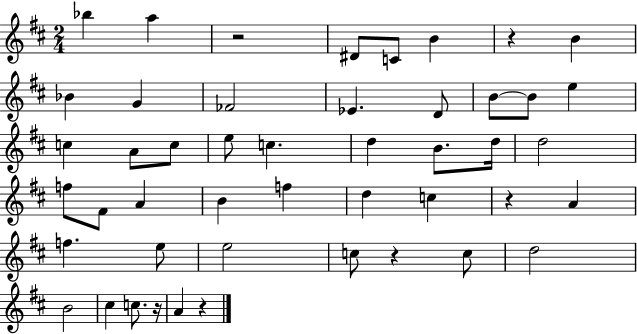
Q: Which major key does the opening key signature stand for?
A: D major